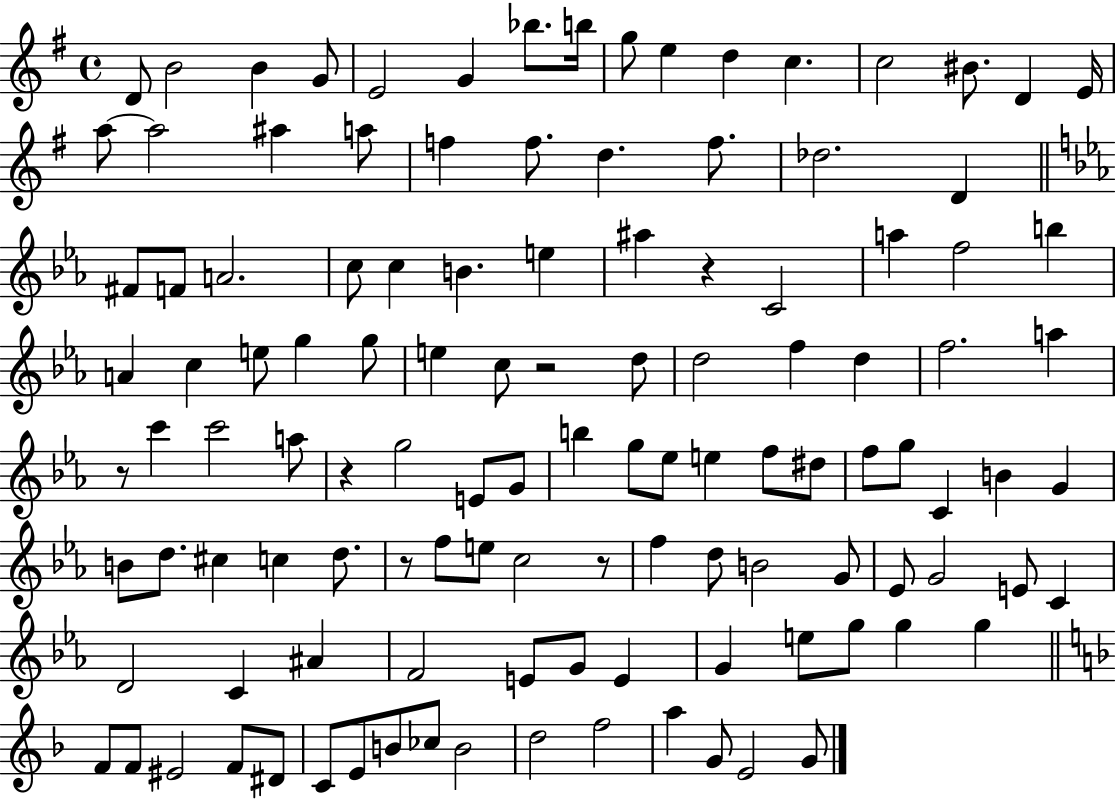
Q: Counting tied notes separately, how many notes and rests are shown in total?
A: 118